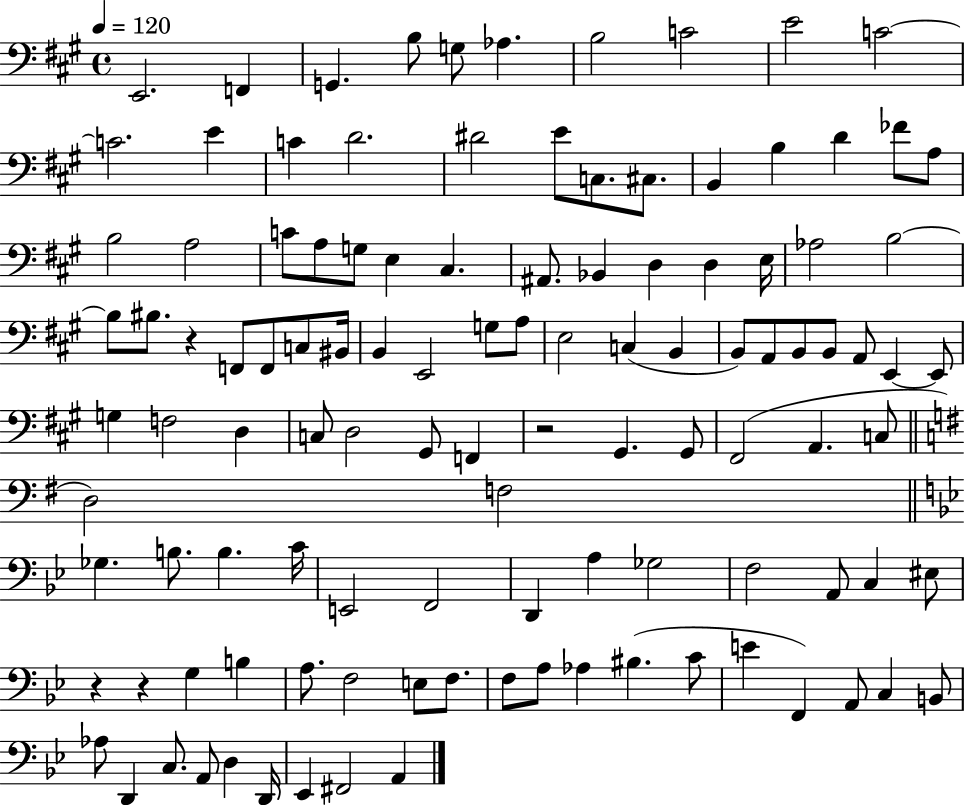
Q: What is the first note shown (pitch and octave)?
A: E2